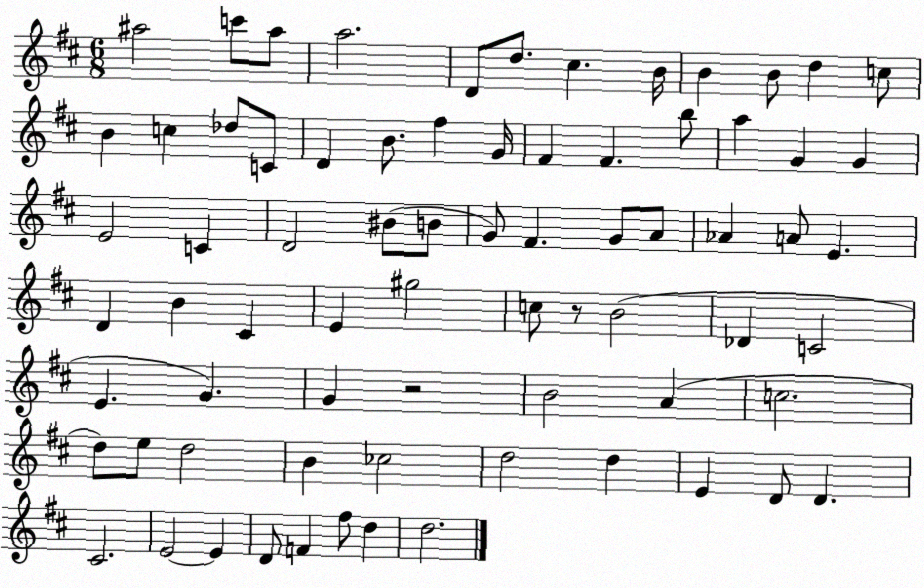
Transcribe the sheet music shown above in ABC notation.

X:1
T:
M:6/8
L:1/8
K:D
^a4 =c' ^a | a6 | D d3/2 c3 B/2 | B2 B d2 =c |
B2 =c2 _d =C | D2 B3/2 f2 G/2 | F2 F3 b | a2 G2 G2 |
E4 =C2 | D4 (^B =B | G) F3 G A | _A2 =A E3 |
D2 B2 C2 | E2 ^g4 | =c z (B4 | _D2 =C4 |
E3 G3) | G2 z4 | B4 (A2 | =c6 |
d) e d4 | B2 _c4 | d4 d2 | E2 D D3 |
C6 | E4- E2 | D =F2 ^f d2 | d6 |]